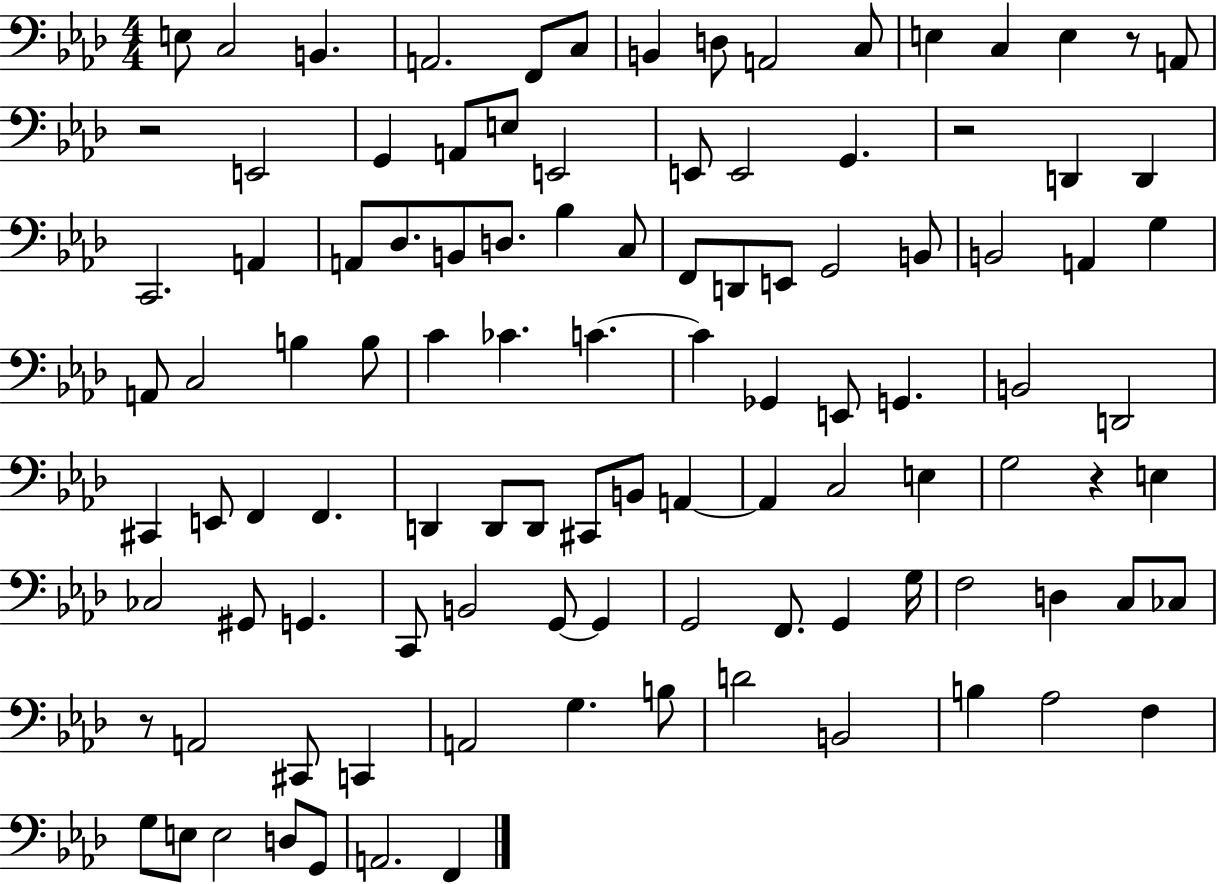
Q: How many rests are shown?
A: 5